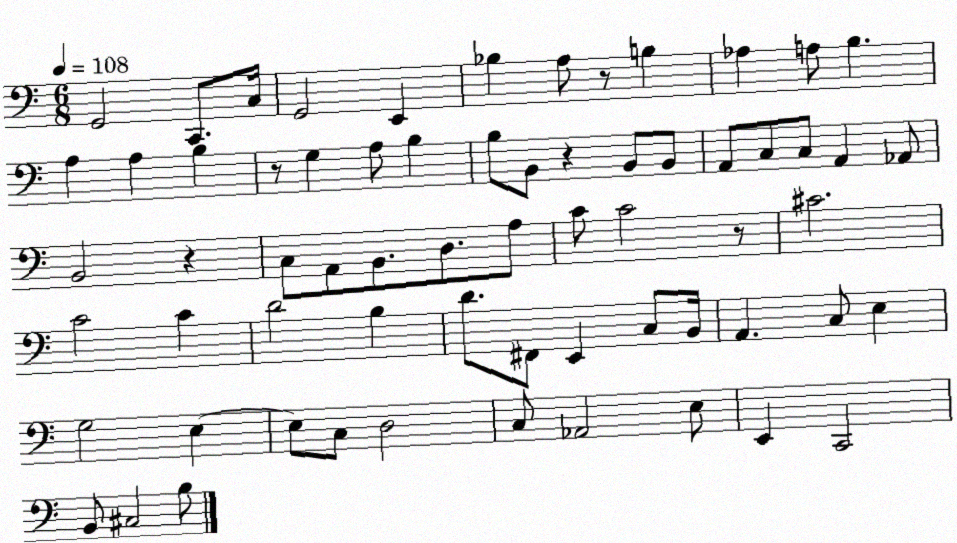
X:1
T:
M:6/8
L:1/8
Q:1/4=108
K:C clef=bass
G,,4 C,,3/2 C,/2 | G,,4 E,,2 | _B,2 A, z =B,2 | _A,2 =A, B,3 |
A,2 A,2 B,2 | z G,2 A, B,2 | B, B,, z2 B,, B,, | A,, C, C, A,,2 _A,, |
B,,4 z2 | C, A,, B,,3/2 D,3/2 A, | C C4 z | ^C6 |
C4 C2 | D4 B,2 | D3/2 ^F,, E,,2 C, B,,/2 | A,,3 C, E,2 |
G,4 E,2- | E, C, D,4 | C, _A,,4 E, | E,,2 C,,4 |
B,, ^C,4 B, |]